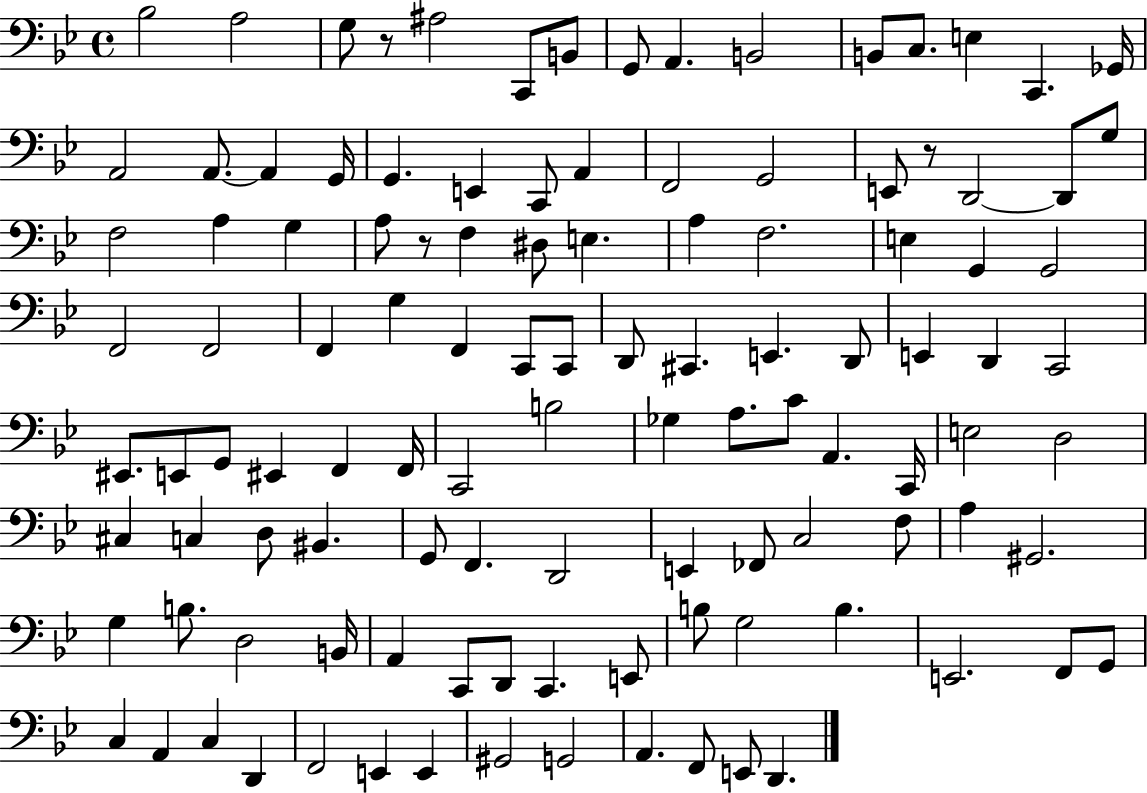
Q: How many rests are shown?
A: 3